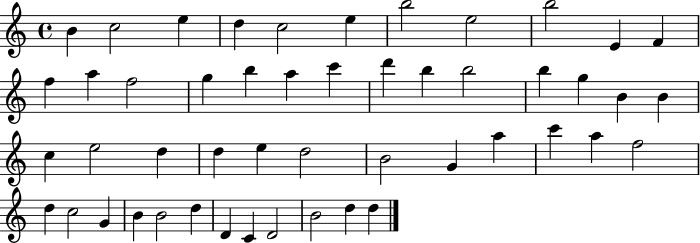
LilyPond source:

{
  \clef treble
  \time 4/4
  \defaultTimeSignature
  \key c \major
  b'4 c''2 e''4 | d''4 c''2 e''4 | b''2 e''2 | b''2 e'4 f'4 | \break f''4 a''4 f''2 | g''4 b''4 a''4 c'''4 | d'''4 b''4 b''2 | b''4 g''4 b'4 b'4 | \break c''4 e''2 d''4 | d''4 e''4 d''2 | b'2 g'4 a''4 | c'''4 a''4 f''2 | \break d''4 c''2 g'4 | b'4 b'2 d''4 | d'4 c'4 d'2 | b'2 d''4 d''4 | \break \bar "|."
}